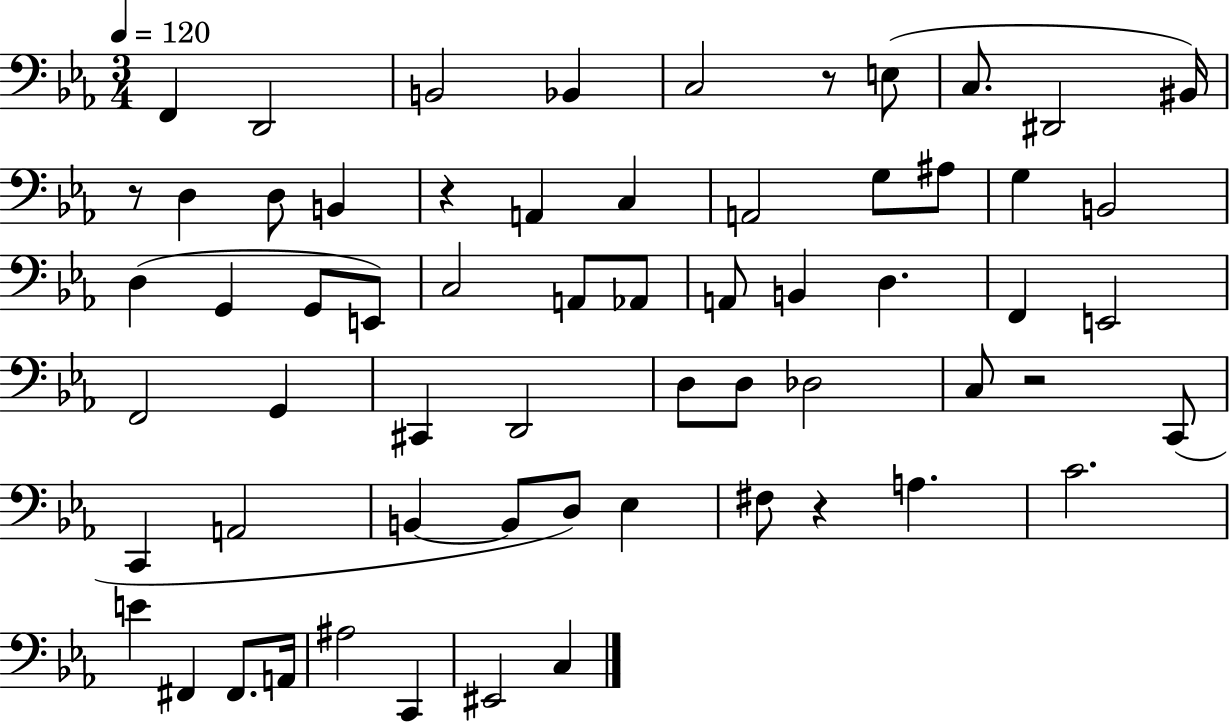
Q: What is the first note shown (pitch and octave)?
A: F2